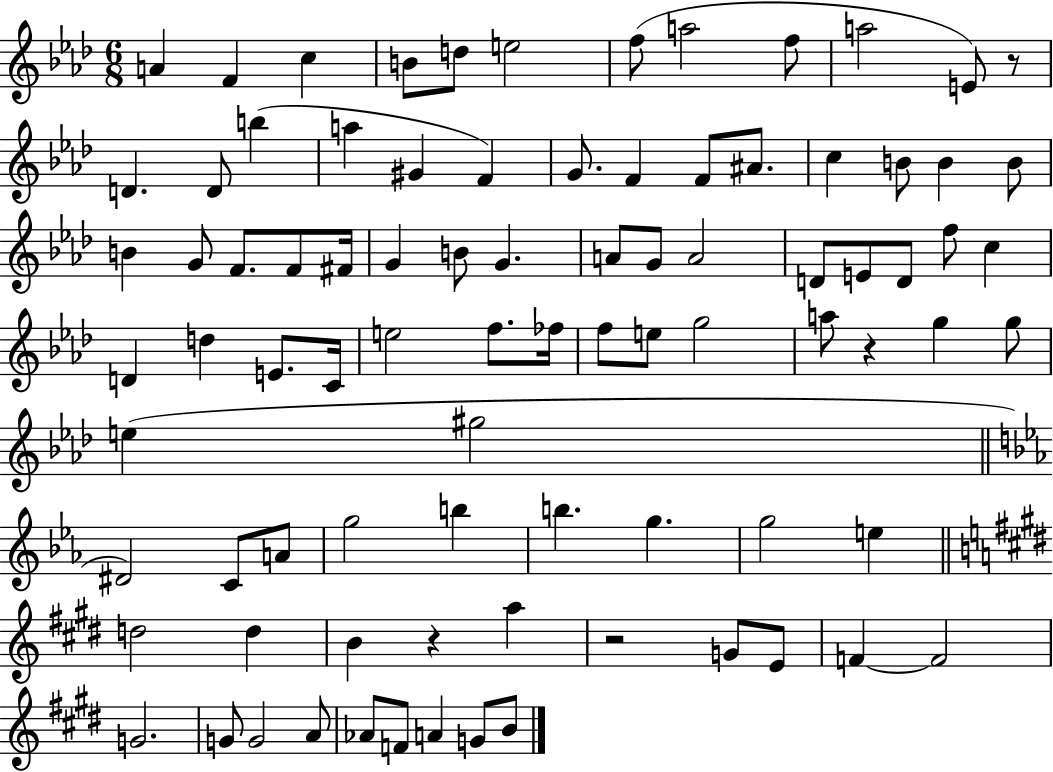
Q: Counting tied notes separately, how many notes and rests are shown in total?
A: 86